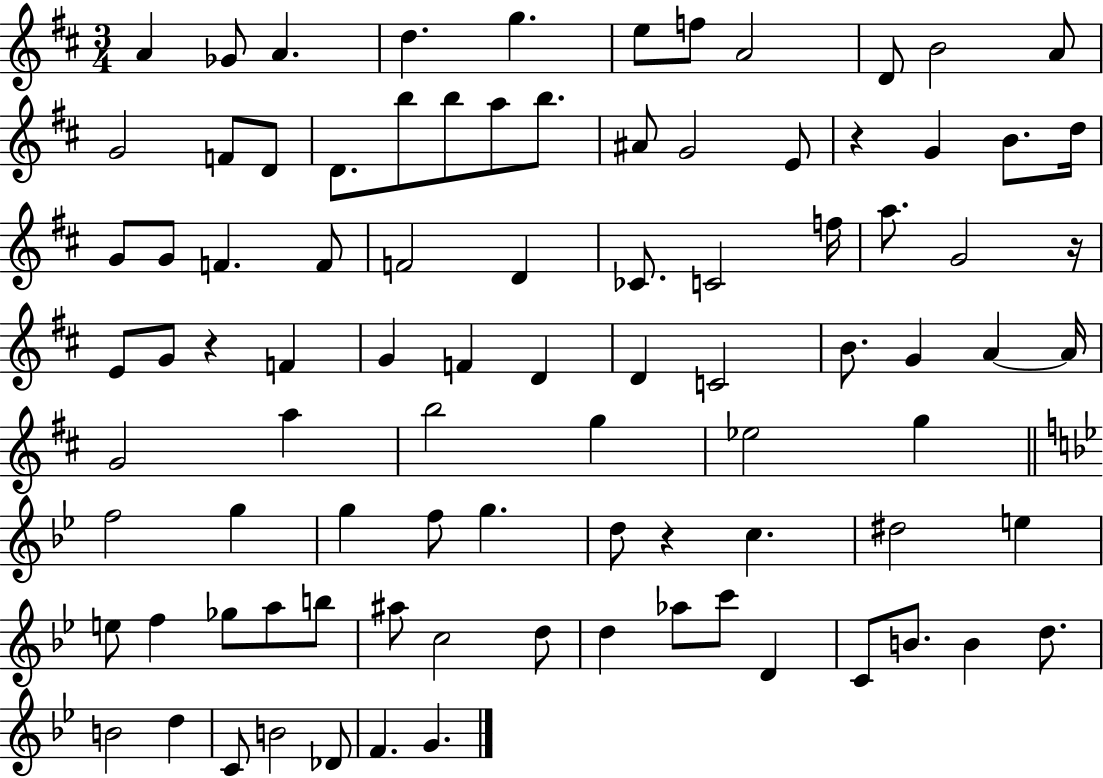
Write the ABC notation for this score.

X:1
T:
M:3/4
L:1/8
K:D
A2 _G A3 | d3 g3 | e =f A4 | D B4 A |
G4 =F D | D3/2 b b a b3/2 | ^A G4 E | z2 G2 B3/2 d/2 |
G G =F3 =F | =F4 D2 | _C3/2 =C4 =f/2 | a3/2 G4 z/2 |
E G z2 =F2 | G2 =F2 D2 | D2 =C4 | B3/2 G2 A2- A/2 |
G4 a2 | b4 g2 | _e4 g2 ||
K:Gm
f4 g2 | g2 f g3 | d z2 c3 | ^d4 =e2 |
=e f2 _g a =b | ^a c4 d | d2 _a c' D2 | C =B3/2 =B2 d3/2 |
=B4 d2 | C =B4 _D | F3 G3 |]